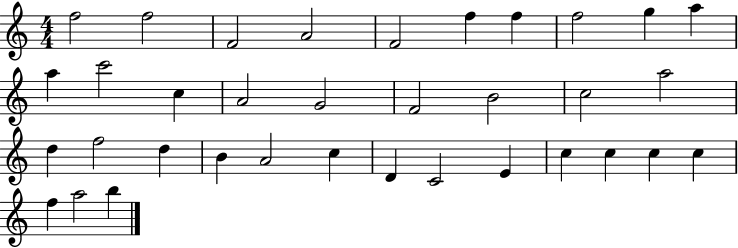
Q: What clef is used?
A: treble